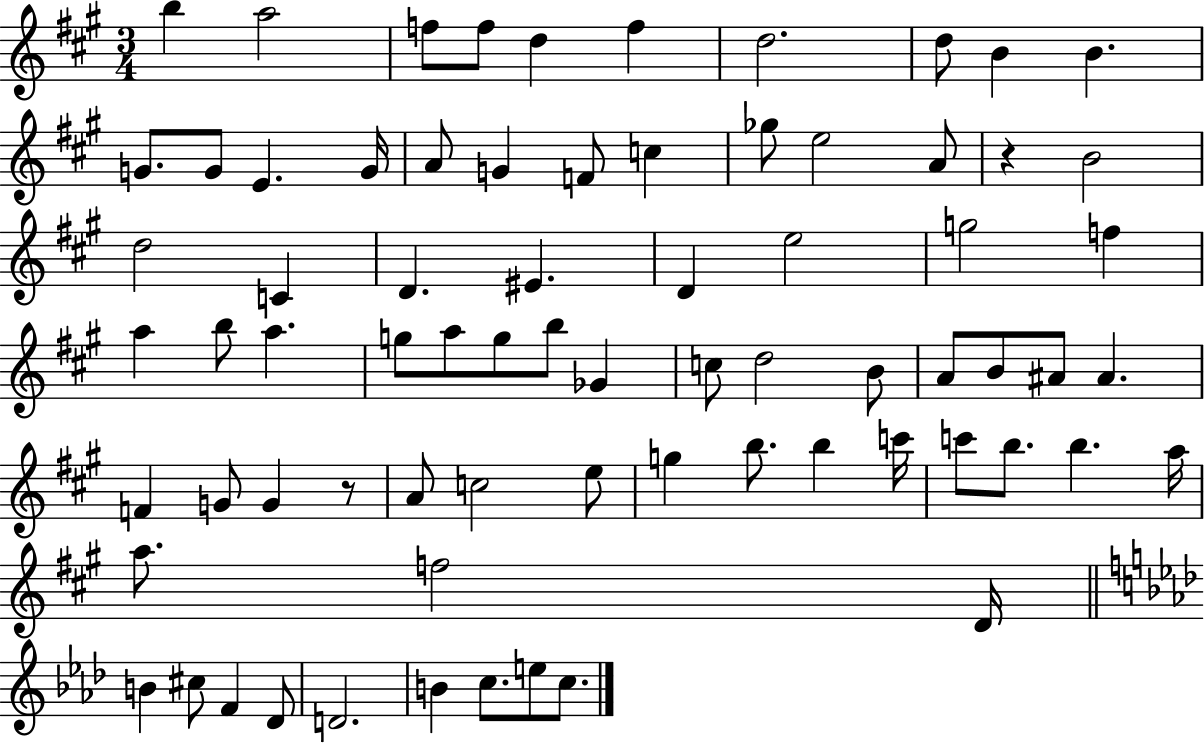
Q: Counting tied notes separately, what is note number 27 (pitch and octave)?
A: D4